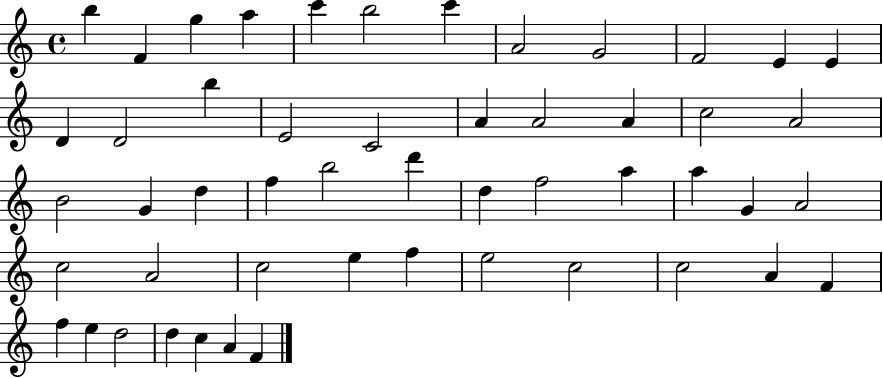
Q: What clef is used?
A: treble